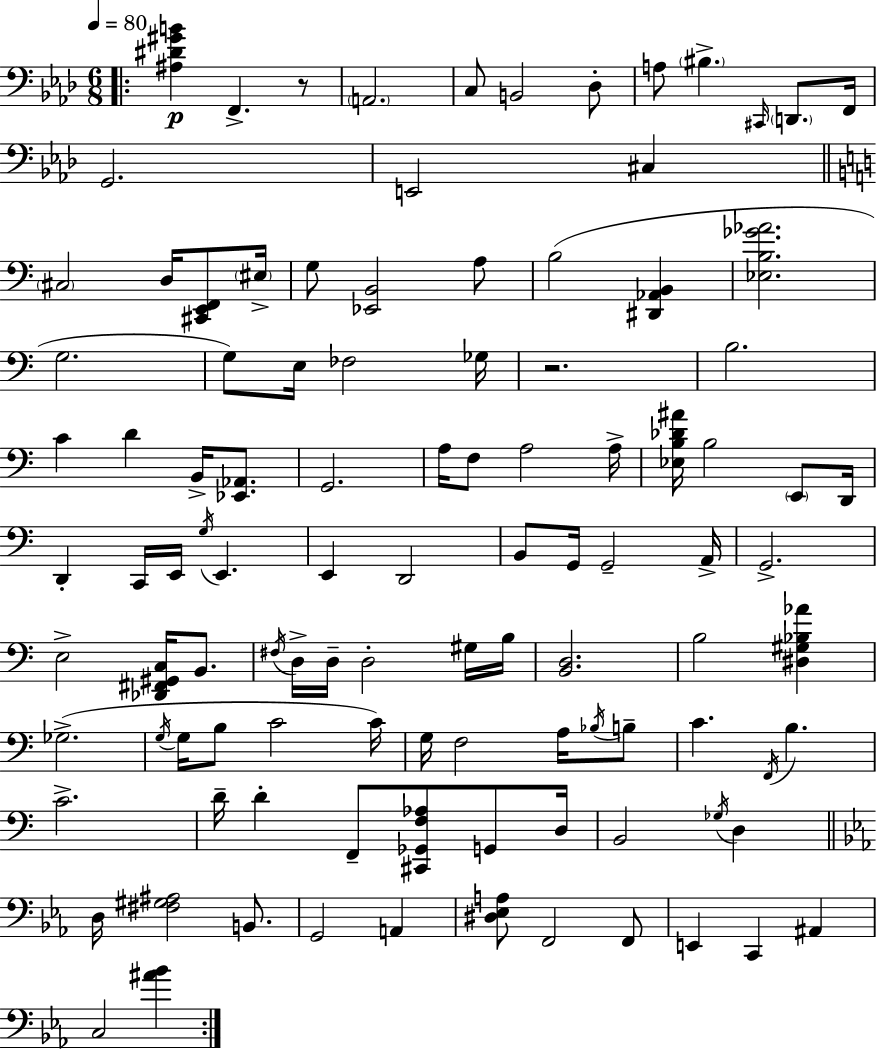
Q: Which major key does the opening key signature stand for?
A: Ab major